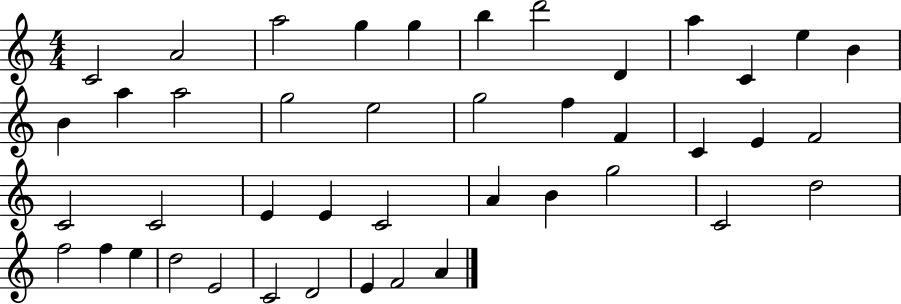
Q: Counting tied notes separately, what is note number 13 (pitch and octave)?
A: B4